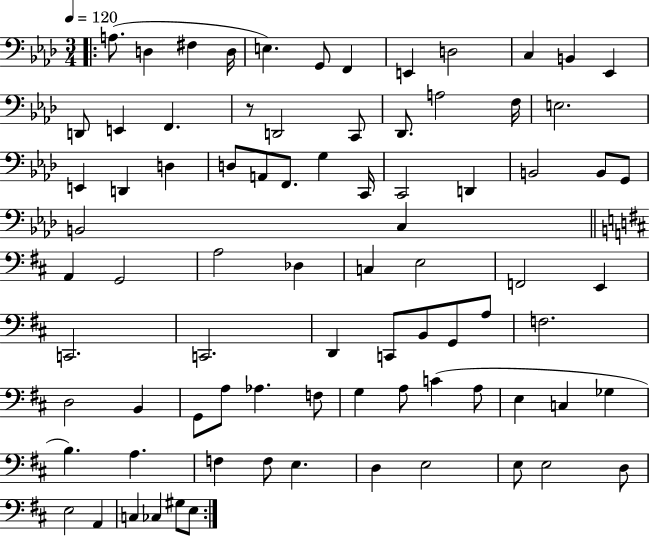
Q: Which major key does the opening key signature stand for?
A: Ab major